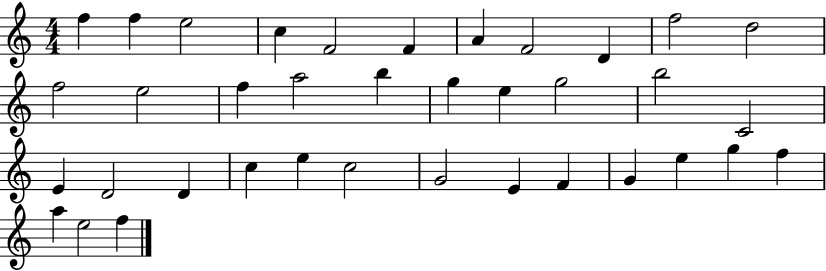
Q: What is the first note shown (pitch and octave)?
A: F5